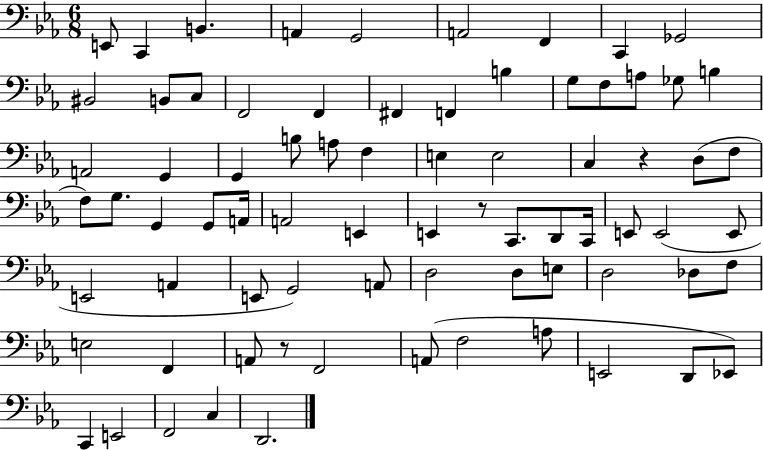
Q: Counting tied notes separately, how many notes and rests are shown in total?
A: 76